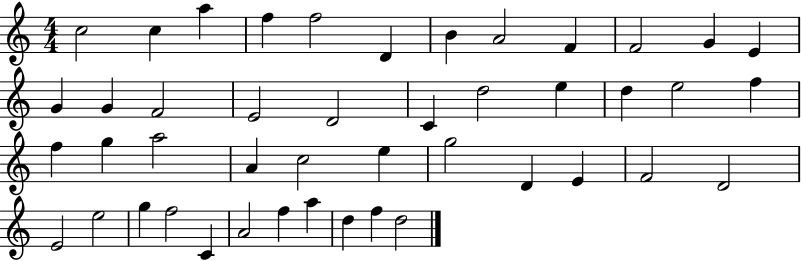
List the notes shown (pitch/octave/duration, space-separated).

C5/h C5/q A5/q F5/q F5/h D4/q B4/q A4/h F4/q F4/h G4/q E4/q G4/q G4/q F4/h E4/h D4/h C4/q D5/h E5/q D5/q E5/h F5/q F5/q G5/q A5/h A4/q C5/h E5/q G5/h D4/q E4/q F4/h D4/h E4/h E5/h G5/q F5/h C4/q A4/h F5/q A5/q D5/q F5/q D5/h